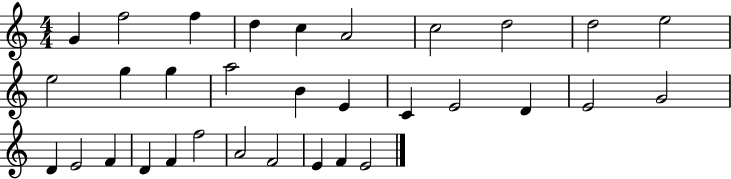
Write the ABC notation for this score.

X:1
T:
M:4/4
L:1/8
K:C
G2 f4 f2 | d2 c2 A4 | c4 d4 | d4 e4 |
e4 g2 g2 | a4 B2 E2 | C2 E4 D2 | E4 G4 |
D2 E4 F2 | D2 F2 f4 | A4 F4 | E2 F2 E4 |]